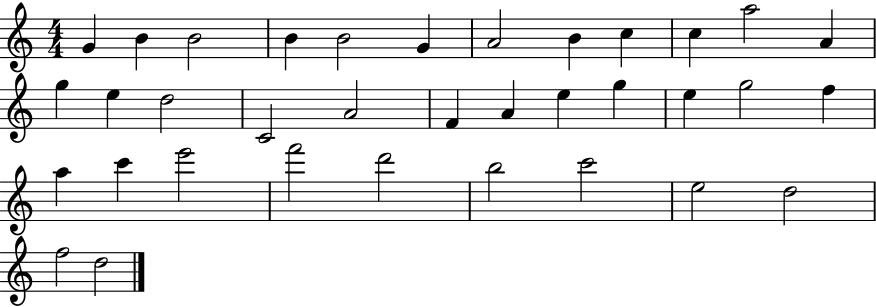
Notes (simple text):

G4/q B4/q B4/h B4/q B4/h G4/q A4/h B4/q C5/q C5/q A5/h A4/q G5/q E5/q D5/h C4/h A4/h F4/q A4/q E5/q G5/q E5/q G5/h F5/q A5/q C6/q E6/h F6/h D6/h B5/h C6/h E5/h D5/h F5/h D5/h